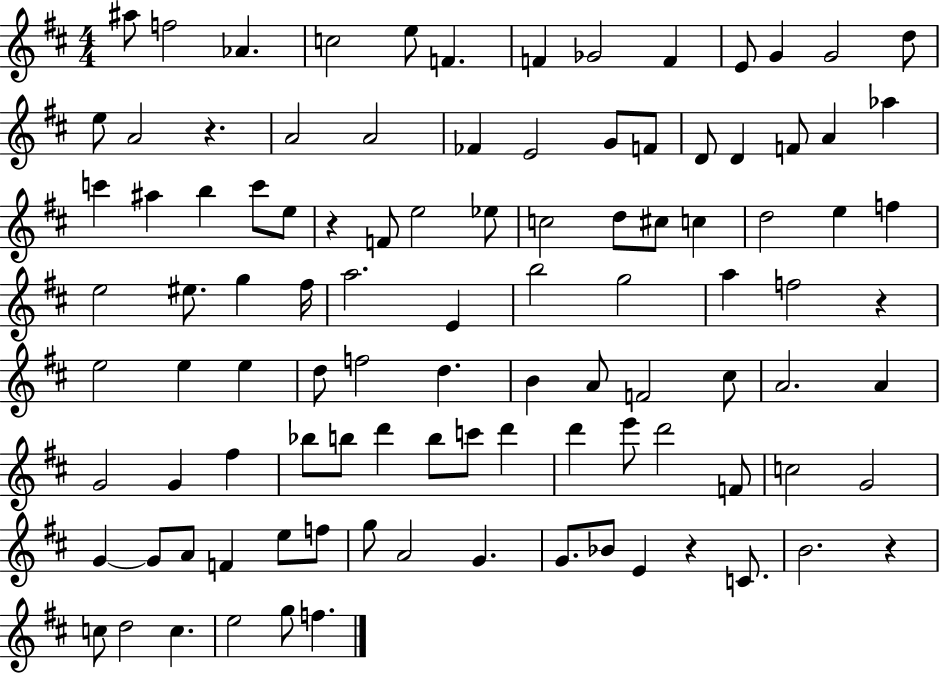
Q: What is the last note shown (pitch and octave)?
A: F5